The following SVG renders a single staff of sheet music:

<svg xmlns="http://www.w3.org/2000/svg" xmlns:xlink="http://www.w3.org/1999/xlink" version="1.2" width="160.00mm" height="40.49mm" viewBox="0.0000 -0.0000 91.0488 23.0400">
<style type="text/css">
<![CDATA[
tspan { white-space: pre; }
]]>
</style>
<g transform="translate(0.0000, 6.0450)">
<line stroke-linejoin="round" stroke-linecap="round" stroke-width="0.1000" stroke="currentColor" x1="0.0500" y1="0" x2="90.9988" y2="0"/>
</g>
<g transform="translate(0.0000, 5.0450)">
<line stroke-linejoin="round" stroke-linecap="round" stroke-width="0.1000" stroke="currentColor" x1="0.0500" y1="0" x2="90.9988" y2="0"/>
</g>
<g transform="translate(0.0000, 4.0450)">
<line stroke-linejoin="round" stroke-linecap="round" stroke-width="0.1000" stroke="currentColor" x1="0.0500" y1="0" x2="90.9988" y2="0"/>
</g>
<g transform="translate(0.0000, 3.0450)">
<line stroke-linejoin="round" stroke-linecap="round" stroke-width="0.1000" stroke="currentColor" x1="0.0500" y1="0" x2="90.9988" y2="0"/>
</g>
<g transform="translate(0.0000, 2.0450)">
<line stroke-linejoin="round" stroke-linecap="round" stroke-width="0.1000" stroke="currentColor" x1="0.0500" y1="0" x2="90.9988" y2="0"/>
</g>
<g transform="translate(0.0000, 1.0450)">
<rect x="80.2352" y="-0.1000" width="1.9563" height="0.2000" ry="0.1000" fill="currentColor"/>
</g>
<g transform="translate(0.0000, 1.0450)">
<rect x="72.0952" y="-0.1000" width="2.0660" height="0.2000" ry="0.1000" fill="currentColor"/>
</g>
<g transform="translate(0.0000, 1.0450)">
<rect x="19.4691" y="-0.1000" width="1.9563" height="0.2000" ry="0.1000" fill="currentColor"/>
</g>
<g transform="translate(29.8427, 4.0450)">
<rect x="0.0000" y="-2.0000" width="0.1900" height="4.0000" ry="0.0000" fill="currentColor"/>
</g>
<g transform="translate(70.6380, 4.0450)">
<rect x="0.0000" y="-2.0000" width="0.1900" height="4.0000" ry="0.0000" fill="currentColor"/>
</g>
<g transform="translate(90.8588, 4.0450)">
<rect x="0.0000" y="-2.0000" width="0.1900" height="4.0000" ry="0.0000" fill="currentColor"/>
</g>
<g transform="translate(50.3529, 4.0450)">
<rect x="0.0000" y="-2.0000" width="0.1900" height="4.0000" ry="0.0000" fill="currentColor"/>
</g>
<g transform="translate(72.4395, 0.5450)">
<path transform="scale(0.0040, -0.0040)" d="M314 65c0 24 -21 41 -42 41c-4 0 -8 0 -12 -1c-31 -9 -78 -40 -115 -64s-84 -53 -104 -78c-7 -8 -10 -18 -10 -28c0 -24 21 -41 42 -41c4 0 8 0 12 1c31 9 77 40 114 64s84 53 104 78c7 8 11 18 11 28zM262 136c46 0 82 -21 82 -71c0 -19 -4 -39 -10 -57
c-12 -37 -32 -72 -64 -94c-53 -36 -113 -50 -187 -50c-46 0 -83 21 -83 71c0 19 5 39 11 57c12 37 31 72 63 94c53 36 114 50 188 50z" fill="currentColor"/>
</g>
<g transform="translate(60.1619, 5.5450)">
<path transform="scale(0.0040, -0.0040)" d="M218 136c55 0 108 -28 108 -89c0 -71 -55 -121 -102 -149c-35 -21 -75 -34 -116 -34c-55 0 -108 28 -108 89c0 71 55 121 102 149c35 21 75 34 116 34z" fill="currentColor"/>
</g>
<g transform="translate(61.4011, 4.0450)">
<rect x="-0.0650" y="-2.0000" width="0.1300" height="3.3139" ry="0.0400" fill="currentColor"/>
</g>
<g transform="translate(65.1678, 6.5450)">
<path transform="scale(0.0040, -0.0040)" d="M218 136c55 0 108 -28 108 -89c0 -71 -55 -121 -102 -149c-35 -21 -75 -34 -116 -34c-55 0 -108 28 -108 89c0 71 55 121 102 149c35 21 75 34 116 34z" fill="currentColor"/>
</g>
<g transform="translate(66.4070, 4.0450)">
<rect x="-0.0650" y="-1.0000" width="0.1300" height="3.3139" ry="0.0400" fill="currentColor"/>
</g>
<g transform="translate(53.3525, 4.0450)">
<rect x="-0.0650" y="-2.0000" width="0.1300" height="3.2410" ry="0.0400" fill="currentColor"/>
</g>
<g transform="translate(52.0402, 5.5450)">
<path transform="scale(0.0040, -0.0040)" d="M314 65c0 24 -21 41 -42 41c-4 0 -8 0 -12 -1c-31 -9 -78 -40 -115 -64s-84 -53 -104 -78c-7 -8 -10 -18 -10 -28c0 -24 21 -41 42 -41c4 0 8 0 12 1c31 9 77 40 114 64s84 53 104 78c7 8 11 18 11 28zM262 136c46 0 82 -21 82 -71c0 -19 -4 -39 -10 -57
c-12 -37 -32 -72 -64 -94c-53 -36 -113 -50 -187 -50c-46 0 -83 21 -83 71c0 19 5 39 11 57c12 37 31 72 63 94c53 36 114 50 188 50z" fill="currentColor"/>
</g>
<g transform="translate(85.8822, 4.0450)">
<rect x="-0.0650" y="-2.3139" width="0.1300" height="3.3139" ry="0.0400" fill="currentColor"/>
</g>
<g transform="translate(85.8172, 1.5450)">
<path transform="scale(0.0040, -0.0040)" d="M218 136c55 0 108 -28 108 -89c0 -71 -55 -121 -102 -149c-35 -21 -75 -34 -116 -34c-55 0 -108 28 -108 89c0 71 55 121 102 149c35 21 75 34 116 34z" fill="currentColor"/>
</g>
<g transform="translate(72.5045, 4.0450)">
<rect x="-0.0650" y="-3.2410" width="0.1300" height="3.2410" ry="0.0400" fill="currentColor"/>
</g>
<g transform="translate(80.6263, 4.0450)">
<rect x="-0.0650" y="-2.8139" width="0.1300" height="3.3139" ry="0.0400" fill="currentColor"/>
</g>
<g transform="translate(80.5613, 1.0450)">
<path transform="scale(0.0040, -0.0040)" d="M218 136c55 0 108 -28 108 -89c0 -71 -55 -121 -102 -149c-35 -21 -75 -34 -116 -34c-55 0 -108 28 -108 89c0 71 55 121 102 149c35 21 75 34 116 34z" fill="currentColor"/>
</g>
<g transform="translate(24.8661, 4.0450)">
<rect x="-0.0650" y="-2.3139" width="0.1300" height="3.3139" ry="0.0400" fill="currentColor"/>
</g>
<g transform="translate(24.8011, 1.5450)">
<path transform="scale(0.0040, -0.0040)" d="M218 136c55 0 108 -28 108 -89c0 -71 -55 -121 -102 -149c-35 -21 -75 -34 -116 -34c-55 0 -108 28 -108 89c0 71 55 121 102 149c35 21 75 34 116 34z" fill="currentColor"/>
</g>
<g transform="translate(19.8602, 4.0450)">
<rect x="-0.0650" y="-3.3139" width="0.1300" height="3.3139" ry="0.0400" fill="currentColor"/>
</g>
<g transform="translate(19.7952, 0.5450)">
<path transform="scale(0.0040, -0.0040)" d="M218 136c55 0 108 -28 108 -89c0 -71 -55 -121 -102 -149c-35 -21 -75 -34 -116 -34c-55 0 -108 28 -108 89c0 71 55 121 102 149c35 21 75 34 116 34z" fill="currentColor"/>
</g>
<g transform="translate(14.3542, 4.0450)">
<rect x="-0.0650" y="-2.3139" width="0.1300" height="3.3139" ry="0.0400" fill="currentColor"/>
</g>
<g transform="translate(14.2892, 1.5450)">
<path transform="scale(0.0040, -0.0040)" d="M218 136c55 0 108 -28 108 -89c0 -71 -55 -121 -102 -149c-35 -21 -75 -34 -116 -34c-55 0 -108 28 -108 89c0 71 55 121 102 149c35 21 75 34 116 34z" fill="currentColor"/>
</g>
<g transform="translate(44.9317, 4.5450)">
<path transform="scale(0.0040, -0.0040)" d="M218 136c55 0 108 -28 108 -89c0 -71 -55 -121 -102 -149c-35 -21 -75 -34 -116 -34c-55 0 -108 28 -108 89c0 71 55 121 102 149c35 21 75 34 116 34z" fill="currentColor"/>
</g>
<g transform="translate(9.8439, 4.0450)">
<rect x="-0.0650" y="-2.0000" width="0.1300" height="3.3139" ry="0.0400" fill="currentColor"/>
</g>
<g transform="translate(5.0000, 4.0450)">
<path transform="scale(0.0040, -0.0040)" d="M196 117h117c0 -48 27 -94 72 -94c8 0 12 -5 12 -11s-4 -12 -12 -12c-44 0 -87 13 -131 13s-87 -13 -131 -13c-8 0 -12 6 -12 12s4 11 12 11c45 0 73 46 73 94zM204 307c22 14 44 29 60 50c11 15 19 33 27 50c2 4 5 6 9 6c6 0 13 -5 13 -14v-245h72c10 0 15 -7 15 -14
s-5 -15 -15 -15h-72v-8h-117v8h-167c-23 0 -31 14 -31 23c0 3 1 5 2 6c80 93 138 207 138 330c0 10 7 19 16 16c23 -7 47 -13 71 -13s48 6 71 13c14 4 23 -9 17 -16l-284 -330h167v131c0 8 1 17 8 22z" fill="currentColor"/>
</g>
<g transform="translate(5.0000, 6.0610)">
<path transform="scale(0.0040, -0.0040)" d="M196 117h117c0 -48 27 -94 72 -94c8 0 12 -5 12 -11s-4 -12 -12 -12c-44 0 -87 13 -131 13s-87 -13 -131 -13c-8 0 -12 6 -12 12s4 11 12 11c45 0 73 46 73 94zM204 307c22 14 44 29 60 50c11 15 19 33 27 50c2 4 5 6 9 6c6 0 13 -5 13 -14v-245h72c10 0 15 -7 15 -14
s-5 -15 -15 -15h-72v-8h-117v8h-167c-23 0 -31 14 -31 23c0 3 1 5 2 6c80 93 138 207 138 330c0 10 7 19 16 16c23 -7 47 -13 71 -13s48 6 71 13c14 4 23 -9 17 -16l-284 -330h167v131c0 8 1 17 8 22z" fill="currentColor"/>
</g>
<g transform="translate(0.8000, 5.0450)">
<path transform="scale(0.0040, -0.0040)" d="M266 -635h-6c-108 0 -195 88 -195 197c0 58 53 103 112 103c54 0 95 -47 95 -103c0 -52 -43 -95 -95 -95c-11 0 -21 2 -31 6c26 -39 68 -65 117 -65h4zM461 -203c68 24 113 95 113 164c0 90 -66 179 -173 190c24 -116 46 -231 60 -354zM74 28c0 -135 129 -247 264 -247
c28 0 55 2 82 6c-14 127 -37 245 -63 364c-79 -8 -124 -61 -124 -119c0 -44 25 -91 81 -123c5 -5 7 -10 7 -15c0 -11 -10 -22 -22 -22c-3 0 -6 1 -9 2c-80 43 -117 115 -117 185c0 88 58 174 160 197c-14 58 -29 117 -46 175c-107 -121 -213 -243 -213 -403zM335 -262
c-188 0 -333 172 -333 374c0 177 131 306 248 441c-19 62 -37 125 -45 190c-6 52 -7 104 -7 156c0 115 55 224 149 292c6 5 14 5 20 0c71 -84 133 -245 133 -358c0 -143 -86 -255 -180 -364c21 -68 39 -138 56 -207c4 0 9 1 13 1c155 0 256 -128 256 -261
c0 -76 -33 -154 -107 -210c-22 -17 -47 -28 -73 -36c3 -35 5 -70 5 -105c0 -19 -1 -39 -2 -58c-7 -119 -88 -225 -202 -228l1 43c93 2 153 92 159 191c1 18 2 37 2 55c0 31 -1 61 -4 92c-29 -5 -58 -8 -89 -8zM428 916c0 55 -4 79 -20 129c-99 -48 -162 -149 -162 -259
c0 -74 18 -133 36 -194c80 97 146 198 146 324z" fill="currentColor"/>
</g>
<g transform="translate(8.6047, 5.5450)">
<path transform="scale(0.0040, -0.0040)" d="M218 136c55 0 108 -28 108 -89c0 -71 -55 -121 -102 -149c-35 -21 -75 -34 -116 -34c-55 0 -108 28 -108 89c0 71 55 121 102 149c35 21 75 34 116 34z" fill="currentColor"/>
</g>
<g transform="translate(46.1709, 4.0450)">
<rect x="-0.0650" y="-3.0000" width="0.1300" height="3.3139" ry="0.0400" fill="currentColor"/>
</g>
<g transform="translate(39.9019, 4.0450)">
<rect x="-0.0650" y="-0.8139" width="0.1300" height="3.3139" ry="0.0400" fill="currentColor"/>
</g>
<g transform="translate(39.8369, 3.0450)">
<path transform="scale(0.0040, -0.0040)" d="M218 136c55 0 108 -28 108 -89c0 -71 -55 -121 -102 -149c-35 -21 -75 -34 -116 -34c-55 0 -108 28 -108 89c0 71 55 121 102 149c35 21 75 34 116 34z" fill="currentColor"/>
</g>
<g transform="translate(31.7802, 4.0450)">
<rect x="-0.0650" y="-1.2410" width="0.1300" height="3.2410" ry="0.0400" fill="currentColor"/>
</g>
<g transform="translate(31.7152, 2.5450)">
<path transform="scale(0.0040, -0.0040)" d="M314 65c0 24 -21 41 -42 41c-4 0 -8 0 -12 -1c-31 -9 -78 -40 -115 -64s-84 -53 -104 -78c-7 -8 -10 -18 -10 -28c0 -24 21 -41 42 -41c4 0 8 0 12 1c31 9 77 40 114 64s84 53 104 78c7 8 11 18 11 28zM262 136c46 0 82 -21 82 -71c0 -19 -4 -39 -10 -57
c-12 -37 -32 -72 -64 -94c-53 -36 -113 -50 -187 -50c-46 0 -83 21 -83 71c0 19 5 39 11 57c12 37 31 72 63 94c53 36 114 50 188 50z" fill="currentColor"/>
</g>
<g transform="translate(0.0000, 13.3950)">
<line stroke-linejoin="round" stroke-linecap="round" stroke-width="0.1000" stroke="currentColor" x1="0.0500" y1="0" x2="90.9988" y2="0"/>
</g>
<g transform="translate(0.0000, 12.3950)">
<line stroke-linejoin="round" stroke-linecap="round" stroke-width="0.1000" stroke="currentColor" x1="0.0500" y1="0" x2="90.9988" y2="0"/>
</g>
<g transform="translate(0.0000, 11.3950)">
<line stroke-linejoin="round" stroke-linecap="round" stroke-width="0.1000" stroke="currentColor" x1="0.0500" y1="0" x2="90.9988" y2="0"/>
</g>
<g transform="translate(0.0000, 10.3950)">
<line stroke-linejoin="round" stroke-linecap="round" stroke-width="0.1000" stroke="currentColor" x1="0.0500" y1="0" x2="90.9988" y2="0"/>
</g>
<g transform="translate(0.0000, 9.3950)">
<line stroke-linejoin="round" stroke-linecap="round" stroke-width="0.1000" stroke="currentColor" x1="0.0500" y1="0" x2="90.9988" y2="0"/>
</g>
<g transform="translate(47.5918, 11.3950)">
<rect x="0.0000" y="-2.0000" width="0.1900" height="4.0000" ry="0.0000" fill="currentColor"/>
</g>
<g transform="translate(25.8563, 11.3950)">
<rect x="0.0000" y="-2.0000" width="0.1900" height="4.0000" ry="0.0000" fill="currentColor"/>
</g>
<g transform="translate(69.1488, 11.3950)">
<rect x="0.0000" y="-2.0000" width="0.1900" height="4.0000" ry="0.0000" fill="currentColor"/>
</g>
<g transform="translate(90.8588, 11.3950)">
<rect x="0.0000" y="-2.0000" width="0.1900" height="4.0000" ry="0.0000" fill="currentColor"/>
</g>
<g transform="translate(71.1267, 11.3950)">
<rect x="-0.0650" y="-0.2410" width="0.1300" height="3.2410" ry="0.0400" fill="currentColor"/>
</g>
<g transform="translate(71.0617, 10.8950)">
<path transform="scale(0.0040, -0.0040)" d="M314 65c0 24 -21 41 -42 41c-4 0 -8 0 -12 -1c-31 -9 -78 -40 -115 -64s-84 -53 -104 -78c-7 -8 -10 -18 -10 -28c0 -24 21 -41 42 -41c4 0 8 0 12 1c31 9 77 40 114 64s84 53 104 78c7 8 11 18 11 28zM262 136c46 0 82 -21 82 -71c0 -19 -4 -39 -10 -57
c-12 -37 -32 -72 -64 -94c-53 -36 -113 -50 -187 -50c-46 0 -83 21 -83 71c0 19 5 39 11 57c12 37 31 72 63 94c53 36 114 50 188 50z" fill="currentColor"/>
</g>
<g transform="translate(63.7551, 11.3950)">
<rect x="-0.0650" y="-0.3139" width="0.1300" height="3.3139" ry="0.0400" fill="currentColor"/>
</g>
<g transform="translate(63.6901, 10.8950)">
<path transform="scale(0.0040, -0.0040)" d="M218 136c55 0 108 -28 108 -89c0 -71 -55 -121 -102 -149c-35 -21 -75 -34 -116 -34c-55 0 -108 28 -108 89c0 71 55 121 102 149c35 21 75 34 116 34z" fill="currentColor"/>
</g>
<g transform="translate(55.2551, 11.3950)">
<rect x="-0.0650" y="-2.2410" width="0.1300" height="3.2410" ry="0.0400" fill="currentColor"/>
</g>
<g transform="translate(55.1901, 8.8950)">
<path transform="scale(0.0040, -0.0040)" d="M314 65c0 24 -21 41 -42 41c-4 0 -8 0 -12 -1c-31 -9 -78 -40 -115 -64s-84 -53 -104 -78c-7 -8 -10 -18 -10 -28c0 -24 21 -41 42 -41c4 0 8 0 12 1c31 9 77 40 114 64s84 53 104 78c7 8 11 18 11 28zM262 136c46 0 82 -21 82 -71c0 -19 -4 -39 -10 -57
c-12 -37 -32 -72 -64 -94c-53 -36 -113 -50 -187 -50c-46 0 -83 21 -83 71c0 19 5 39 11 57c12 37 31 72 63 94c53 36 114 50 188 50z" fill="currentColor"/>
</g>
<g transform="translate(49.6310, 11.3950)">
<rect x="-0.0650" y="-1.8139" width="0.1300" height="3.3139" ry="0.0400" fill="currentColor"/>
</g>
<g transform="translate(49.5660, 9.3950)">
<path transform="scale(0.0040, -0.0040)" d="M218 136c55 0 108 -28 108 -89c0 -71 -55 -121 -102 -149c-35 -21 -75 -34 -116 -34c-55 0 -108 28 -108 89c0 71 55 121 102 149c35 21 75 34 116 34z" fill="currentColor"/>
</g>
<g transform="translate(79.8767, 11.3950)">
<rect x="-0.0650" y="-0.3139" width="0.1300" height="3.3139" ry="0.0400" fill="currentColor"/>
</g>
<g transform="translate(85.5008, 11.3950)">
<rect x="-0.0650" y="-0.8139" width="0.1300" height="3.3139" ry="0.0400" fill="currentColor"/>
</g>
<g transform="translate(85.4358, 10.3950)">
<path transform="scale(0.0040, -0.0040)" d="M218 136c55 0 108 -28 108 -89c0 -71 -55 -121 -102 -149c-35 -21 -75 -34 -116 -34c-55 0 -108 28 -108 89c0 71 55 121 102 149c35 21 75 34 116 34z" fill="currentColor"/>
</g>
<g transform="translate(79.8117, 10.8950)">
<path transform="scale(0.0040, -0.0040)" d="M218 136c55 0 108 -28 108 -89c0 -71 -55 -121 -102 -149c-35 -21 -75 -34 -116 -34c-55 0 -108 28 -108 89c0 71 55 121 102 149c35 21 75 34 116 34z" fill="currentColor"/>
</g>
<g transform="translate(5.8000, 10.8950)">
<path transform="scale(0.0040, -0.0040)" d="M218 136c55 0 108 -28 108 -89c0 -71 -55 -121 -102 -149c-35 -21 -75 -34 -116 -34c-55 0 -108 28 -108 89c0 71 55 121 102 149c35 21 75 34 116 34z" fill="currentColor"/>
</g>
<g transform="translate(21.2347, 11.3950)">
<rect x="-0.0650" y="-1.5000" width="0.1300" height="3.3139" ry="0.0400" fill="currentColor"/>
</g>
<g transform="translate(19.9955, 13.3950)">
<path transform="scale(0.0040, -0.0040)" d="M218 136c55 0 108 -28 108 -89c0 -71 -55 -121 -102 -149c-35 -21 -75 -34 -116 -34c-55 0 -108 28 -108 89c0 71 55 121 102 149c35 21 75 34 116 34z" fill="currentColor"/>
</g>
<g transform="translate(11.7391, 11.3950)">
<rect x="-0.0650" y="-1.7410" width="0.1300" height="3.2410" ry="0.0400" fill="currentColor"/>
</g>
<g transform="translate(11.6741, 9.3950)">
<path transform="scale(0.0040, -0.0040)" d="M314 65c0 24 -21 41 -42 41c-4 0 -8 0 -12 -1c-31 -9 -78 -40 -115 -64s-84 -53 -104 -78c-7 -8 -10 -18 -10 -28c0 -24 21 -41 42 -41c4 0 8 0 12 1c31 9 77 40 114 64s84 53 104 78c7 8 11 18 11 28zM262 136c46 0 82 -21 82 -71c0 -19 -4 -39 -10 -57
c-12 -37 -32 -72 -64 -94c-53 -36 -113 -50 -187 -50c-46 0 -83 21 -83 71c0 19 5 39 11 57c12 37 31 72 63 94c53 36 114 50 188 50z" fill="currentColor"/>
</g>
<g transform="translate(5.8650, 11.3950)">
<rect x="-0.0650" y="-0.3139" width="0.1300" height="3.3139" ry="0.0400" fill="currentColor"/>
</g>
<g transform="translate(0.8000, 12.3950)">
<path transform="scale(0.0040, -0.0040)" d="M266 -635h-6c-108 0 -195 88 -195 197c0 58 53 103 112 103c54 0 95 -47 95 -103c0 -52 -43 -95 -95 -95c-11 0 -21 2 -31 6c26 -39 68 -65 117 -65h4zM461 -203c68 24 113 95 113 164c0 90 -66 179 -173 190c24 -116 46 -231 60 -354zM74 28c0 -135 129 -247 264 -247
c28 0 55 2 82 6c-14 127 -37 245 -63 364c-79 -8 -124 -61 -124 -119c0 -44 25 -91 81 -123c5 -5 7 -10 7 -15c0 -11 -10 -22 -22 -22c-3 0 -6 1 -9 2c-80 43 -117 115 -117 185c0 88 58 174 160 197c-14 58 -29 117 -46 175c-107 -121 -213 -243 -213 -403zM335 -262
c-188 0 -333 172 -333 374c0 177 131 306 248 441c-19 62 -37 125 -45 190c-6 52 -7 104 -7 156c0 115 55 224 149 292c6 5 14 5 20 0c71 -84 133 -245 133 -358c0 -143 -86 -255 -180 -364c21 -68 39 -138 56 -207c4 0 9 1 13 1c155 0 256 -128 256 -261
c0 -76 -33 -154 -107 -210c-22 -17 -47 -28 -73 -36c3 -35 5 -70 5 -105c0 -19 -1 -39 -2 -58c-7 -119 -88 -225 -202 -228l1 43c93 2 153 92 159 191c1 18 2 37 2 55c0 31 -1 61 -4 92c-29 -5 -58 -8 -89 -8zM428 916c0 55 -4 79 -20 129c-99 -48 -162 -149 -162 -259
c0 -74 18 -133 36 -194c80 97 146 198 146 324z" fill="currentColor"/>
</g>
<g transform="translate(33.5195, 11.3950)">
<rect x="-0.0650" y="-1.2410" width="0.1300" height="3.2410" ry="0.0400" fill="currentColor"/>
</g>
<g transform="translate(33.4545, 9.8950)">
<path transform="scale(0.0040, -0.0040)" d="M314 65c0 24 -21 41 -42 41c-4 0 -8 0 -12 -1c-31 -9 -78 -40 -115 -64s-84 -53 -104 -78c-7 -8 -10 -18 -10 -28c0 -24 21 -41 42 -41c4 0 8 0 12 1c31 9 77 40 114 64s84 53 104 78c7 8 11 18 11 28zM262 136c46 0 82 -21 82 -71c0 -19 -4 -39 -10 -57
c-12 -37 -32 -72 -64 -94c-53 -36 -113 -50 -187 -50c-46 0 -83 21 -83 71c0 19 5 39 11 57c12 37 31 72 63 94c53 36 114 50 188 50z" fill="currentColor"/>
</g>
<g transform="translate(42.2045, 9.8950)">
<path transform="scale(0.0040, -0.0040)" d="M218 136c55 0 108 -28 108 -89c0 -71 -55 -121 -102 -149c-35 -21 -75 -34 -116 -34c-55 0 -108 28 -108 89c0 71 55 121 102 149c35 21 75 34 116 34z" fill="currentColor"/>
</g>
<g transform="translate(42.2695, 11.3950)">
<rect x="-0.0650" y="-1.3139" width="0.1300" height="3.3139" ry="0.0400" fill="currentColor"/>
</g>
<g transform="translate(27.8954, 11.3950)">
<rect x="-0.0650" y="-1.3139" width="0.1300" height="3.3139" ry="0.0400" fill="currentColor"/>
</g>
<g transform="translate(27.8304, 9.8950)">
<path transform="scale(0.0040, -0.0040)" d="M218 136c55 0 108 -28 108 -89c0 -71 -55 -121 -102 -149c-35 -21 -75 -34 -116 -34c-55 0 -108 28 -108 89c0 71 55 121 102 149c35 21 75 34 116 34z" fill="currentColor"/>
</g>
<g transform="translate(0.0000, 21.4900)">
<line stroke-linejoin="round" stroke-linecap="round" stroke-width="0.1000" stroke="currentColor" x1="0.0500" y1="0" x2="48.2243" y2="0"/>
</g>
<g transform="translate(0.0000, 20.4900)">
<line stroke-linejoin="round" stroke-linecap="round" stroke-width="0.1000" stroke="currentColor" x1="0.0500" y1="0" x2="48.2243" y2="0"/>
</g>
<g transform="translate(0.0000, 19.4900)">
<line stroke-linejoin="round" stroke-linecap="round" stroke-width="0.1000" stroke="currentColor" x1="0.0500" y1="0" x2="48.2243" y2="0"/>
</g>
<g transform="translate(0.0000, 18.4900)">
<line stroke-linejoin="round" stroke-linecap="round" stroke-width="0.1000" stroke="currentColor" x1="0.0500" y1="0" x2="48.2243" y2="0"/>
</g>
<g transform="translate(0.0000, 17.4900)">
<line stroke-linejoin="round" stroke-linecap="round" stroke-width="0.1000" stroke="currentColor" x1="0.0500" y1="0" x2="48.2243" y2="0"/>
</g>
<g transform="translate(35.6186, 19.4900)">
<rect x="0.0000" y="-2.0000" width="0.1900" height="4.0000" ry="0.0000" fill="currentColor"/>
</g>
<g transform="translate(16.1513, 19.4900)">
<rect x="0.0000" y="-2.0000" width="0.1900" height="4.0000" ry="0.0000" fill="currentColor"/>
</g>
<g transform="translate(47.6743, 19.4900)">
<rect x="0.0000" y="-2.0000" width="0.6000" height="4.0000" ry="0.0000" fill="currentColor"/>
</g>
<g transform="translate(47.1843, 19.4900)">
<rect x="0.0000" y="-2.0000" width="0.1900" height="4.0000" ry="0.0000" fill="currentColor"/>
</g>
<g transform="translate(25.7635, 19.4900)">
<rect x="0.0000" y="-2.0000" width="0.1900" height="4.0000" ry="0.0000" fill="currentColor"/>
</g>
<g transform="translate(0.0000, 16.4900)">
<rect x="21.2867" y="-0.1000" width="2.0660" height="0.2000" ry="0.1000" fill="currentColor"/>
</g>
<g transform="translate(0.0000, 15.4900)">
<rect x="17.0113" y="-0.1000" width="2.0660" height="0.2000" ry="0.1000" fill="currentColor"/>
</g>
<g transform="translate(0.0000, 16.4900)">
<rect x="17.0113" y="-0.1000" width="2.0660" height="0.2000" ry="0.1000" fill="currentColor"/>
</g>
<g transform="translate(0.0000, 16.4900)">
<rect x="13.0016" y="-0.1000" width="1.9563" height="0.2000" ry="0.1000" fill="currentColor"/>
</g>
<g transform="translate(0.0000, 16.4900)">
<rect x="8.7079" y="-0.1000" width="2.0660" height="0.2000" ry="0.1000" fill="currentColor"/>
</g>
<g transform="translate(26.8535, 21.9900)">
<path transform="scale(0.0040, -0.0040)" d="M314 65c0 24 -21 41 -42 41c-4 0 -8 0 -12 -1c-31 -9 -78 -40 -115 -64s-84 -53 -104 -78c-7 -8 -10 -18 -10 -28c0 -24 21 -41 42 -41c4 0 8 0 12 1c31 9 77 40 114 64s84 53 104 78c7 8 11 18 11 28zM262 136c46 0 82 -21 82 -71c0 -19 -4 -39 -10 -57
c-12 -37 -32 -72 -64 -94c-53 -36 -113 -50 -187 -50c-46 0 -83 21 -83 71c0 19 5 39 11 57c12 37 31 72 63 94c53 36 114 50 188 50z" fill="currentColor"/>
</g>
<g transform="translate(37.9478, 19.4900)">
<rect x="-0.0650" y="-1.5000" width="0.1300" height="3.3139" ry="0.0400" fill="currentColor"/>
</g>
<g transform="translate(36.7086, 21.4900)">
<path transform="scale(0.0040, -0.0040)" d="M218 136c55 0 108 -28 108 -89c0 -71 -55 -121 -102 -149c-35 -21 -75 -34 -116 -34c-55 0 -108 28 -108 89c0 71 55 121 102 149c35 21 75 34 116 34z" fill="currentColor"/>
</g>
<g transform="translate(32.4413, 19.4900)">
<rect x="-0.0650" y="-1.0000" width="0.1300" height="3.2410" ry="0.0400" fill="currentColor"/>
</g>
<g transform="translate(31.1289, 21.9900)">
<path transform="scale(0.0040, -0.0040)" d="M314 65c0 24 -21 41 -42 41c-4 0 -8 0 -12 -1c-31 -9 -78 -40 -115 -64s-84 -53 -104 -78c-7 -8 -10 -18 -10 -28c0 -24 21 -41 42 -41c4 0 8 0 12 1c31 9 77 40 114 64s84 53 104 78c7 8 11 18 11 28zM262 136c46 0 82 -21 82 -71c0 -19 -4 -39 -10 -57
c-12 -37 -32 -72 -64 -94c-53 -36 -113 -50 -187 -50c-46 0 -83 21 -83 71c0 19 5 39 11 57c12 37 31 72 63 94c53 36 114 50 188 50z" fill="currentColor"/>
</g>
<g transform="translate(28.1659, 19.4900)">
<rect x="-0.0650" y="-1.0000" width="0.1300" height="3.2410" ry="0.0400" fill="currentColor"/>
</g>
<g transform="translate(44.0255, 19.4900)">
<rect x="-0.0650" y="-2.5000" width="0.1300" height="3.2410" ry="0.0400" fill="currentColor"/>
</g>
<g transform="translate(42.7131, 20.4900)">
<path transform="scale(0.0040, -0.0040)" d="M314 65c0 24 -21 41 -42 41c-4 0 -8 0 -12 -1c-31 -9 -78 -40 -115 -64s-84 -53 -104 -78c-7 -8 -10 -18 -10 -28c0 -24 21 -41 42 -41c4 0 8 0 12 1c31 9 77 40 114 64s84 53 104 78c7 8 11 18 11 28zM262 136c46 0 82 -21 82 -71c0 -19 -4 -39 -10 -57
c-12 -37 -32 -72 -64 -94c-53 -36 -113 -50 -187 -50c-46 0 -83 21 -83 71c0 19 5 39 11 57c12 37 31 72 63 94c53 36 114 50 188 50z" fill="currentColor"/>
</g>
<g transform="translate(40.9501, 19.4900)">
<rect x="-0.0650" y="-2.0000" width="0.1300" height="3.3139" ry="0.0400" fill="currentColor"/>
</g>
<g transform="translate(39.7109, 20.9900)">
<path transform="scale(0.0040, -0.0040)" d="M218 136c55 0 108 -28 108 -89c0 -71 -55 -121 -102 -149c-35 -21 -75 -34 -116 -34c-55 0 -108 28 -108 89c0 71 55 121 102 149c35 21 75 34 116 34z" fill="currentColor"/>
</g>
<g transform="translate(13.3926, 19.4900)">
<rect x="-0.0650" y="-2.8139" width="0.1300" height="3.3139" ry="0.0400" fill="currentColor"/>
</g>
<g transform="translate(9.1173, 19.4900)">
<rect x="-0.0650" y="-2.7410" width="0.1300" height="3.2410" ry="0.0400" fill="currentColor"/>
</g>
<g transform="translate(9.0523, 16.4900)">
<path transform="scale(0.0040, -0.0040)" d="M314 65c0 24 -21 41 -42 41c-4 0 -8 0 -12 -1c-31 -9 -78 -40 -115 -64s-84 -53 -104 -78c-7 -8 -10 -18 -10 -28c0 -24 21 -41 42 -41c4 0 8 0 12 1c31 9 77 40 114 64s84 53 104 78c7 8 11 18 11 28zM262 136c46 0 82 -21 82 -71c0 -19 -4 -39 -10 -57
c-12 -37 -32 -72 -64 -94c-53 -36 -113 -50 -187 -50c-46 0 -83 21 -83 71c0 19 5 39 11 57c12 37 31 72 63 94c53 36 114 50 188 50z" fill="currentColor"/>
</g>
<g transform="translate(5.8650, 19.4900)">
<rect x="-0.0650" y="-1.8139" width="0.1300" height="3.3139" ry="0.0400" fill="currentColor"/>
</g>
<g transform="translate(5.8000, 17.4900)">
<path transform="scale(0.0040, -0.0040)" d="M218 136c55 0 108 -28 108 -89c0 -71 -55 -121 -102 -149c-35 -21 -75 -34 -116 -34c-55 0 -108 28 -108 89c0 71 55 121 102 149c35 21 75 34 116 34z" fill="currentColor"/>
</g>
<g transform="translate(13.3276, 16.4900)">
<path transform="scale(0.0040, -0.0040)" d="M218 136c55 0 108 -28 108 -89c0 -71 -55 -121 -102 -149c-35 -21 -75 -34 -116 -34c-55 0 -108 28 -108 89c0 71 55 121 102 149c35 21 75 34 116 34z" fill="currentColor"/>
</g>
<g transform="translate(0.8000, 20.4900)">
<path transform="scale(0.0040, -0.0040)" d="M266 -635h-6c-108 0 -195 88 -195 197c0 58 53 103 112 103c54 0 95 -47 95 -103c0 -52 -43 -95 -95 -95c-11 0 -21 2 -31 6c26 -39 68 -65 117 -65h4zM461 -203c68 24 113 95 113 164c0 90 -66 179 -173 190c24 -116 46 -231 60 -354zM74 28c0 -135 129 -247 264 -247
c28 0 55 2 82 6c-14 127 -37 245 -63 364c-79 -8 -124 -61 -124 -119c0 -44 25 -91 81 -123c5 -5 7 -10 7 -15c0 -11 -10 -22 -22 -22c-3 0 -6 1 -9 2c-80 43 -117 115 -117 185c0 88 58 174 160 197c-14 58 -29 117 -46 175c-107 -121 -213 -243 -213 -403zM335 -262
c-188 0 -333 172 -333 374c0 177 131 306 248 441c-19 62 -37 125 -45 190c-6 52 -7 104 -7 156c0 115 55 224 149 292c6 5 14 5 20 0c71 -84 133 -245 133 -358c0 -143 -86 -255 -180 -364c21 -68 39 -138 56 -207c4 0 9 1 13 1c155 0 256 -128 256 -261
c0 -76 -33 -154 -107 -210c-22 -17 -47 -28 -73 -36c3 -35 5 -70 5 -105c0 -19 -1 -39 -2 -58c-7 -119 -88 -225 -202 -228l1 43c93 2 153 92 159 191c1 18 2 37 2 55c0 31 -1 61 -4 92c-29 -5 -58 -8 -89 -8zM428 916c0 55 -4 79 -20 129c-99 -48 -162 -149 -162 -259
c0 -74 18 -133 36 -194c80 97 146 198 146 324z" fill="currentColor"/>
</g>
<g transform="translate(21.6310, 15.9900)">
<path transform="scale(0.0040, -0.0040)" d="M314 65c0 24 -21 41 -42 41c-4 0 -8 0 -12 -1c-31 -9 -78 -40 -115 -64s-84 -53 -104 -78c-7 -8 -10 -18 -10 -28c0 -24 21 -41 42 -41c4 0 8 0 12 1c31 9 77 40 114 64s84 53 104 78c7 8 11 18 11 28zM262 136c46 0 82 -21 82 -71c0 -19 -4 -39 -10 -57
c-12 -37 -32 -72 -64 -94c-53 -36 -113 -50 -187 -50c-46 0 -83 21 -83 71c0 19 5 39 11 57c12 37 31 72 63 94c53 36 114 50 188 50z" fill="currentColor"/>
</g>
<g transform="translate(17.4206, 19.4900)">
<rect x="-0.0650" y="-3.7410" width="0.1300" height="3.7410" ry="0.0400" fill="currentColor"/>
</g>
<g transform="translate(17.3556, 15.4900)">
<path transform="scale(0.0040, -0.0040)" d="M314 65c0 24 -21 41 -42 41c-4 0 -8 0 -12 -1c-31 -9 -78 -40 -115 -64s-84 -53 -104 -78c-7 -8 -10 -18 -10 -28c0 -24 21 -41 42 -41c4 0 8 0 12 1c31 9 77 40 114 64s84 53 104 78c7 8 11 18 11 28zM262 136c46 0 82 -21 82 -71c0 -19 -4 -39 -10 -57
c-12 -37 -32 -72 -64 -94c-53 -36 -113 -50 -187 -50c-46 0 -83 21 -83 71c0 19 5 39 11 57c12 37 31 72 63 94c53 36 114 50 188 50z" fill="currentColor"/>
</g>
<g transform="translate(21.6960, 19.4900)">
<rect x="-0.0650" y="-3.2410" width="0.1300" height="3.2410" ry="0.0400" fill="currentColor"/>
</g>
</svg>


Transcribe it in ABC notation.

X:1
T:
M:4/4
L:1/8
K:C
F2 g2 b2 g2 | e4 d2 A2 | F4 F2 D2 | b4 a2 g2 |
c2 f4 E2 | e2 e4 e2 | f2 g4 c2 | c4 c2 d2 |
f2 a4 a2 | c'4 b4 | D4 D4 | E2 F2 G4 |]